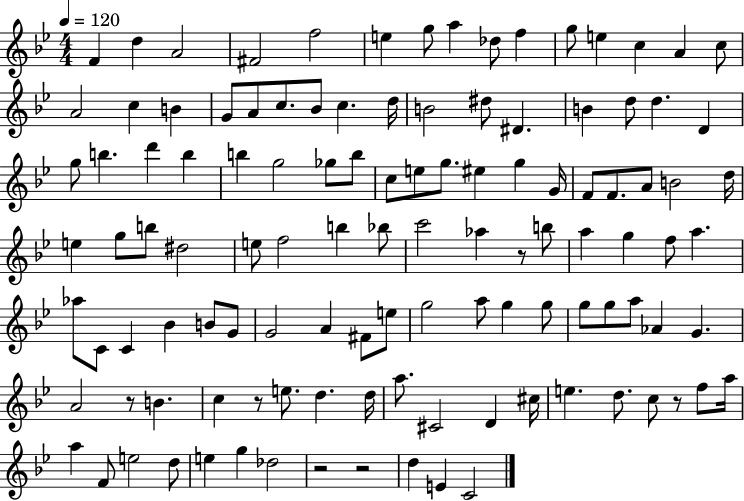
F4/q D5/q A4/h F#4/h F5/h E5/q G5/e A5/q Db5/e F5/q G5/e E5/q C5/q A4/q C5/e A4/h C5/q B4/q G4/e A4/e C5/e. Bb4/e C5/q. D5/s B4/h D#5/e D#4/q. B4/q D5/e D5/q. D4/q G5/e B5/q. D6/q B5/q B5/q G5/h Gb5/e B5/e C5/e E5/e G5/e. E#5/q G5/q G4/s F4/e F4/e. A4/e B4/h D5/s E5/q G5/e B5/e D#5/h E5/e F5/h B5/q Bb5/e C6/h Ab5/q R/e B5/e A5/q G5/q F5/e A5/q. Ab5/e C4/e C4/q Bb4/q B4/e G4/e G4/h A4/q F#4/e E5/e G5/h A5/e G5/q G5/e G5/e G5/e A5/e Ab4/q G4/q. A4/h R/e B4/q. C5/q R/e E5/e. D5/q. D5/s A5/e. C#4/h D4/q C#5/s E5/q. D5/e. C5/e R/e F5/e A5/s A5/q F4/e E5/h D5/e E5/q G5/q Db5/h R/h R/h D5/q E4/q C4/h